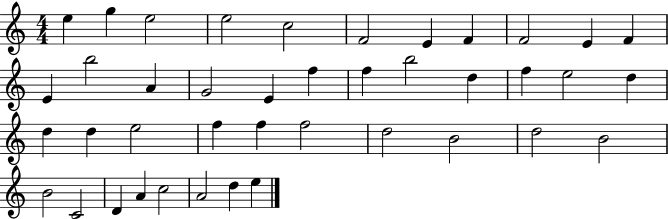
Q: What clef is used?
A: treble